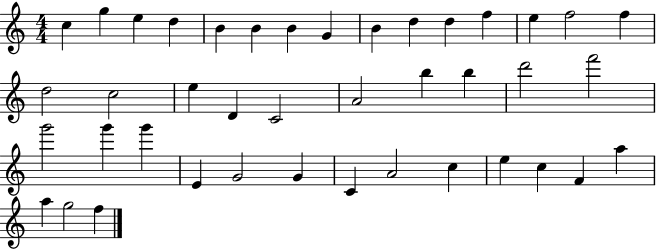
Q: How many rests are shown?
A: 0